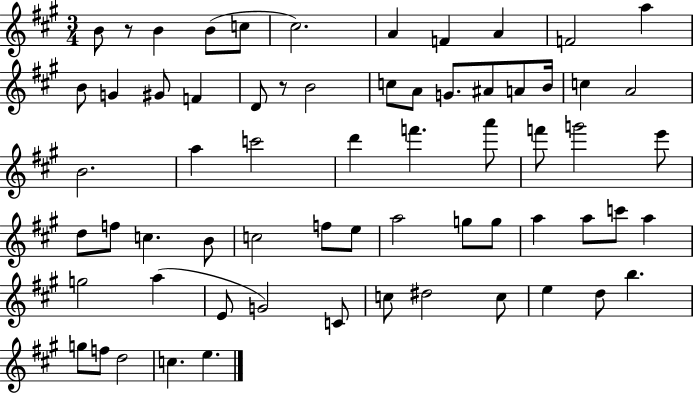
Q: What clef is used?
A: treble